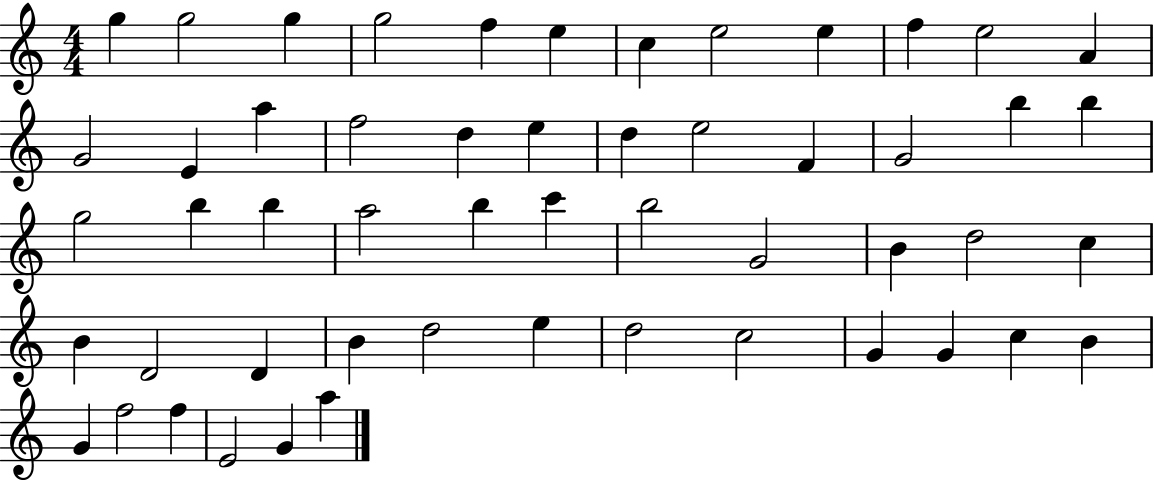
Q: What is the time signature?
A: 4/4